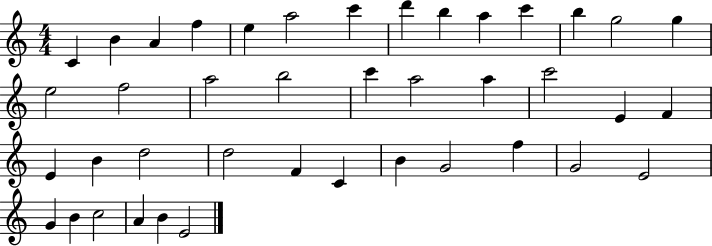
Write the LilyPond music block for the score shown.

{
  \clef treble
  \numericTimeSignature
  \time 4/4
  \key c \major
  c'4 b'4 a'4 f''4 | e''4 a''2 c'''4 | d'''4 b''4 a''4 c'''4 | b''4 g''2 g''4 | \break e''2 f''2 | a''2 b''2 | c'''4 a''2 a''4 | c'''2 e'4 f'4 | \break e'4 b'4 d''2 | d''2 f'4 c'4 | b'4 g'2 f''4 | g'2 e'2 | \break g'4 b'4 c''2 | a'4 b'4 e'2 | \bar "|."
}